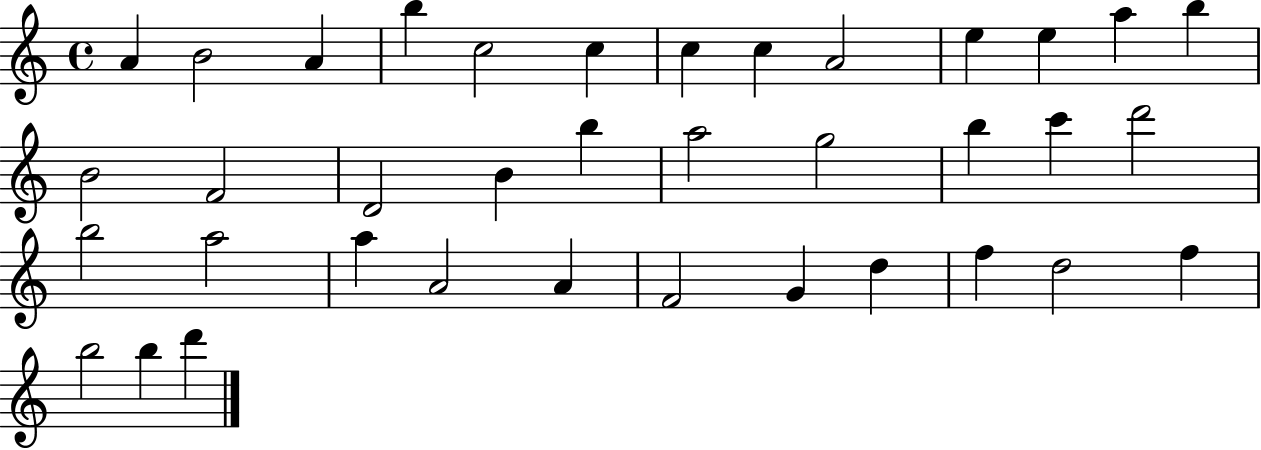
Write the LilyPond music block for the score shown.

{
  \clef treble
  \time 4/4
  \defaultTimeSignature
  \key c \major
  a'4 b'2 a'4 | b''4 c''2 c''4 | c''4 c''4 a'2 | e''4 e''4 a''4 b''4 | \break b'2 f'2 | d'2 b'4 b''4 | a''2 g''2 | b''4 c'''4 d'''2 | \break b''2 a''2 | a''4 a'2 a'4 | f'2 g'4 d''4 | f''4 d''2 f''4 | \break b''2 b''4 d'''4 | \bar "|."
}